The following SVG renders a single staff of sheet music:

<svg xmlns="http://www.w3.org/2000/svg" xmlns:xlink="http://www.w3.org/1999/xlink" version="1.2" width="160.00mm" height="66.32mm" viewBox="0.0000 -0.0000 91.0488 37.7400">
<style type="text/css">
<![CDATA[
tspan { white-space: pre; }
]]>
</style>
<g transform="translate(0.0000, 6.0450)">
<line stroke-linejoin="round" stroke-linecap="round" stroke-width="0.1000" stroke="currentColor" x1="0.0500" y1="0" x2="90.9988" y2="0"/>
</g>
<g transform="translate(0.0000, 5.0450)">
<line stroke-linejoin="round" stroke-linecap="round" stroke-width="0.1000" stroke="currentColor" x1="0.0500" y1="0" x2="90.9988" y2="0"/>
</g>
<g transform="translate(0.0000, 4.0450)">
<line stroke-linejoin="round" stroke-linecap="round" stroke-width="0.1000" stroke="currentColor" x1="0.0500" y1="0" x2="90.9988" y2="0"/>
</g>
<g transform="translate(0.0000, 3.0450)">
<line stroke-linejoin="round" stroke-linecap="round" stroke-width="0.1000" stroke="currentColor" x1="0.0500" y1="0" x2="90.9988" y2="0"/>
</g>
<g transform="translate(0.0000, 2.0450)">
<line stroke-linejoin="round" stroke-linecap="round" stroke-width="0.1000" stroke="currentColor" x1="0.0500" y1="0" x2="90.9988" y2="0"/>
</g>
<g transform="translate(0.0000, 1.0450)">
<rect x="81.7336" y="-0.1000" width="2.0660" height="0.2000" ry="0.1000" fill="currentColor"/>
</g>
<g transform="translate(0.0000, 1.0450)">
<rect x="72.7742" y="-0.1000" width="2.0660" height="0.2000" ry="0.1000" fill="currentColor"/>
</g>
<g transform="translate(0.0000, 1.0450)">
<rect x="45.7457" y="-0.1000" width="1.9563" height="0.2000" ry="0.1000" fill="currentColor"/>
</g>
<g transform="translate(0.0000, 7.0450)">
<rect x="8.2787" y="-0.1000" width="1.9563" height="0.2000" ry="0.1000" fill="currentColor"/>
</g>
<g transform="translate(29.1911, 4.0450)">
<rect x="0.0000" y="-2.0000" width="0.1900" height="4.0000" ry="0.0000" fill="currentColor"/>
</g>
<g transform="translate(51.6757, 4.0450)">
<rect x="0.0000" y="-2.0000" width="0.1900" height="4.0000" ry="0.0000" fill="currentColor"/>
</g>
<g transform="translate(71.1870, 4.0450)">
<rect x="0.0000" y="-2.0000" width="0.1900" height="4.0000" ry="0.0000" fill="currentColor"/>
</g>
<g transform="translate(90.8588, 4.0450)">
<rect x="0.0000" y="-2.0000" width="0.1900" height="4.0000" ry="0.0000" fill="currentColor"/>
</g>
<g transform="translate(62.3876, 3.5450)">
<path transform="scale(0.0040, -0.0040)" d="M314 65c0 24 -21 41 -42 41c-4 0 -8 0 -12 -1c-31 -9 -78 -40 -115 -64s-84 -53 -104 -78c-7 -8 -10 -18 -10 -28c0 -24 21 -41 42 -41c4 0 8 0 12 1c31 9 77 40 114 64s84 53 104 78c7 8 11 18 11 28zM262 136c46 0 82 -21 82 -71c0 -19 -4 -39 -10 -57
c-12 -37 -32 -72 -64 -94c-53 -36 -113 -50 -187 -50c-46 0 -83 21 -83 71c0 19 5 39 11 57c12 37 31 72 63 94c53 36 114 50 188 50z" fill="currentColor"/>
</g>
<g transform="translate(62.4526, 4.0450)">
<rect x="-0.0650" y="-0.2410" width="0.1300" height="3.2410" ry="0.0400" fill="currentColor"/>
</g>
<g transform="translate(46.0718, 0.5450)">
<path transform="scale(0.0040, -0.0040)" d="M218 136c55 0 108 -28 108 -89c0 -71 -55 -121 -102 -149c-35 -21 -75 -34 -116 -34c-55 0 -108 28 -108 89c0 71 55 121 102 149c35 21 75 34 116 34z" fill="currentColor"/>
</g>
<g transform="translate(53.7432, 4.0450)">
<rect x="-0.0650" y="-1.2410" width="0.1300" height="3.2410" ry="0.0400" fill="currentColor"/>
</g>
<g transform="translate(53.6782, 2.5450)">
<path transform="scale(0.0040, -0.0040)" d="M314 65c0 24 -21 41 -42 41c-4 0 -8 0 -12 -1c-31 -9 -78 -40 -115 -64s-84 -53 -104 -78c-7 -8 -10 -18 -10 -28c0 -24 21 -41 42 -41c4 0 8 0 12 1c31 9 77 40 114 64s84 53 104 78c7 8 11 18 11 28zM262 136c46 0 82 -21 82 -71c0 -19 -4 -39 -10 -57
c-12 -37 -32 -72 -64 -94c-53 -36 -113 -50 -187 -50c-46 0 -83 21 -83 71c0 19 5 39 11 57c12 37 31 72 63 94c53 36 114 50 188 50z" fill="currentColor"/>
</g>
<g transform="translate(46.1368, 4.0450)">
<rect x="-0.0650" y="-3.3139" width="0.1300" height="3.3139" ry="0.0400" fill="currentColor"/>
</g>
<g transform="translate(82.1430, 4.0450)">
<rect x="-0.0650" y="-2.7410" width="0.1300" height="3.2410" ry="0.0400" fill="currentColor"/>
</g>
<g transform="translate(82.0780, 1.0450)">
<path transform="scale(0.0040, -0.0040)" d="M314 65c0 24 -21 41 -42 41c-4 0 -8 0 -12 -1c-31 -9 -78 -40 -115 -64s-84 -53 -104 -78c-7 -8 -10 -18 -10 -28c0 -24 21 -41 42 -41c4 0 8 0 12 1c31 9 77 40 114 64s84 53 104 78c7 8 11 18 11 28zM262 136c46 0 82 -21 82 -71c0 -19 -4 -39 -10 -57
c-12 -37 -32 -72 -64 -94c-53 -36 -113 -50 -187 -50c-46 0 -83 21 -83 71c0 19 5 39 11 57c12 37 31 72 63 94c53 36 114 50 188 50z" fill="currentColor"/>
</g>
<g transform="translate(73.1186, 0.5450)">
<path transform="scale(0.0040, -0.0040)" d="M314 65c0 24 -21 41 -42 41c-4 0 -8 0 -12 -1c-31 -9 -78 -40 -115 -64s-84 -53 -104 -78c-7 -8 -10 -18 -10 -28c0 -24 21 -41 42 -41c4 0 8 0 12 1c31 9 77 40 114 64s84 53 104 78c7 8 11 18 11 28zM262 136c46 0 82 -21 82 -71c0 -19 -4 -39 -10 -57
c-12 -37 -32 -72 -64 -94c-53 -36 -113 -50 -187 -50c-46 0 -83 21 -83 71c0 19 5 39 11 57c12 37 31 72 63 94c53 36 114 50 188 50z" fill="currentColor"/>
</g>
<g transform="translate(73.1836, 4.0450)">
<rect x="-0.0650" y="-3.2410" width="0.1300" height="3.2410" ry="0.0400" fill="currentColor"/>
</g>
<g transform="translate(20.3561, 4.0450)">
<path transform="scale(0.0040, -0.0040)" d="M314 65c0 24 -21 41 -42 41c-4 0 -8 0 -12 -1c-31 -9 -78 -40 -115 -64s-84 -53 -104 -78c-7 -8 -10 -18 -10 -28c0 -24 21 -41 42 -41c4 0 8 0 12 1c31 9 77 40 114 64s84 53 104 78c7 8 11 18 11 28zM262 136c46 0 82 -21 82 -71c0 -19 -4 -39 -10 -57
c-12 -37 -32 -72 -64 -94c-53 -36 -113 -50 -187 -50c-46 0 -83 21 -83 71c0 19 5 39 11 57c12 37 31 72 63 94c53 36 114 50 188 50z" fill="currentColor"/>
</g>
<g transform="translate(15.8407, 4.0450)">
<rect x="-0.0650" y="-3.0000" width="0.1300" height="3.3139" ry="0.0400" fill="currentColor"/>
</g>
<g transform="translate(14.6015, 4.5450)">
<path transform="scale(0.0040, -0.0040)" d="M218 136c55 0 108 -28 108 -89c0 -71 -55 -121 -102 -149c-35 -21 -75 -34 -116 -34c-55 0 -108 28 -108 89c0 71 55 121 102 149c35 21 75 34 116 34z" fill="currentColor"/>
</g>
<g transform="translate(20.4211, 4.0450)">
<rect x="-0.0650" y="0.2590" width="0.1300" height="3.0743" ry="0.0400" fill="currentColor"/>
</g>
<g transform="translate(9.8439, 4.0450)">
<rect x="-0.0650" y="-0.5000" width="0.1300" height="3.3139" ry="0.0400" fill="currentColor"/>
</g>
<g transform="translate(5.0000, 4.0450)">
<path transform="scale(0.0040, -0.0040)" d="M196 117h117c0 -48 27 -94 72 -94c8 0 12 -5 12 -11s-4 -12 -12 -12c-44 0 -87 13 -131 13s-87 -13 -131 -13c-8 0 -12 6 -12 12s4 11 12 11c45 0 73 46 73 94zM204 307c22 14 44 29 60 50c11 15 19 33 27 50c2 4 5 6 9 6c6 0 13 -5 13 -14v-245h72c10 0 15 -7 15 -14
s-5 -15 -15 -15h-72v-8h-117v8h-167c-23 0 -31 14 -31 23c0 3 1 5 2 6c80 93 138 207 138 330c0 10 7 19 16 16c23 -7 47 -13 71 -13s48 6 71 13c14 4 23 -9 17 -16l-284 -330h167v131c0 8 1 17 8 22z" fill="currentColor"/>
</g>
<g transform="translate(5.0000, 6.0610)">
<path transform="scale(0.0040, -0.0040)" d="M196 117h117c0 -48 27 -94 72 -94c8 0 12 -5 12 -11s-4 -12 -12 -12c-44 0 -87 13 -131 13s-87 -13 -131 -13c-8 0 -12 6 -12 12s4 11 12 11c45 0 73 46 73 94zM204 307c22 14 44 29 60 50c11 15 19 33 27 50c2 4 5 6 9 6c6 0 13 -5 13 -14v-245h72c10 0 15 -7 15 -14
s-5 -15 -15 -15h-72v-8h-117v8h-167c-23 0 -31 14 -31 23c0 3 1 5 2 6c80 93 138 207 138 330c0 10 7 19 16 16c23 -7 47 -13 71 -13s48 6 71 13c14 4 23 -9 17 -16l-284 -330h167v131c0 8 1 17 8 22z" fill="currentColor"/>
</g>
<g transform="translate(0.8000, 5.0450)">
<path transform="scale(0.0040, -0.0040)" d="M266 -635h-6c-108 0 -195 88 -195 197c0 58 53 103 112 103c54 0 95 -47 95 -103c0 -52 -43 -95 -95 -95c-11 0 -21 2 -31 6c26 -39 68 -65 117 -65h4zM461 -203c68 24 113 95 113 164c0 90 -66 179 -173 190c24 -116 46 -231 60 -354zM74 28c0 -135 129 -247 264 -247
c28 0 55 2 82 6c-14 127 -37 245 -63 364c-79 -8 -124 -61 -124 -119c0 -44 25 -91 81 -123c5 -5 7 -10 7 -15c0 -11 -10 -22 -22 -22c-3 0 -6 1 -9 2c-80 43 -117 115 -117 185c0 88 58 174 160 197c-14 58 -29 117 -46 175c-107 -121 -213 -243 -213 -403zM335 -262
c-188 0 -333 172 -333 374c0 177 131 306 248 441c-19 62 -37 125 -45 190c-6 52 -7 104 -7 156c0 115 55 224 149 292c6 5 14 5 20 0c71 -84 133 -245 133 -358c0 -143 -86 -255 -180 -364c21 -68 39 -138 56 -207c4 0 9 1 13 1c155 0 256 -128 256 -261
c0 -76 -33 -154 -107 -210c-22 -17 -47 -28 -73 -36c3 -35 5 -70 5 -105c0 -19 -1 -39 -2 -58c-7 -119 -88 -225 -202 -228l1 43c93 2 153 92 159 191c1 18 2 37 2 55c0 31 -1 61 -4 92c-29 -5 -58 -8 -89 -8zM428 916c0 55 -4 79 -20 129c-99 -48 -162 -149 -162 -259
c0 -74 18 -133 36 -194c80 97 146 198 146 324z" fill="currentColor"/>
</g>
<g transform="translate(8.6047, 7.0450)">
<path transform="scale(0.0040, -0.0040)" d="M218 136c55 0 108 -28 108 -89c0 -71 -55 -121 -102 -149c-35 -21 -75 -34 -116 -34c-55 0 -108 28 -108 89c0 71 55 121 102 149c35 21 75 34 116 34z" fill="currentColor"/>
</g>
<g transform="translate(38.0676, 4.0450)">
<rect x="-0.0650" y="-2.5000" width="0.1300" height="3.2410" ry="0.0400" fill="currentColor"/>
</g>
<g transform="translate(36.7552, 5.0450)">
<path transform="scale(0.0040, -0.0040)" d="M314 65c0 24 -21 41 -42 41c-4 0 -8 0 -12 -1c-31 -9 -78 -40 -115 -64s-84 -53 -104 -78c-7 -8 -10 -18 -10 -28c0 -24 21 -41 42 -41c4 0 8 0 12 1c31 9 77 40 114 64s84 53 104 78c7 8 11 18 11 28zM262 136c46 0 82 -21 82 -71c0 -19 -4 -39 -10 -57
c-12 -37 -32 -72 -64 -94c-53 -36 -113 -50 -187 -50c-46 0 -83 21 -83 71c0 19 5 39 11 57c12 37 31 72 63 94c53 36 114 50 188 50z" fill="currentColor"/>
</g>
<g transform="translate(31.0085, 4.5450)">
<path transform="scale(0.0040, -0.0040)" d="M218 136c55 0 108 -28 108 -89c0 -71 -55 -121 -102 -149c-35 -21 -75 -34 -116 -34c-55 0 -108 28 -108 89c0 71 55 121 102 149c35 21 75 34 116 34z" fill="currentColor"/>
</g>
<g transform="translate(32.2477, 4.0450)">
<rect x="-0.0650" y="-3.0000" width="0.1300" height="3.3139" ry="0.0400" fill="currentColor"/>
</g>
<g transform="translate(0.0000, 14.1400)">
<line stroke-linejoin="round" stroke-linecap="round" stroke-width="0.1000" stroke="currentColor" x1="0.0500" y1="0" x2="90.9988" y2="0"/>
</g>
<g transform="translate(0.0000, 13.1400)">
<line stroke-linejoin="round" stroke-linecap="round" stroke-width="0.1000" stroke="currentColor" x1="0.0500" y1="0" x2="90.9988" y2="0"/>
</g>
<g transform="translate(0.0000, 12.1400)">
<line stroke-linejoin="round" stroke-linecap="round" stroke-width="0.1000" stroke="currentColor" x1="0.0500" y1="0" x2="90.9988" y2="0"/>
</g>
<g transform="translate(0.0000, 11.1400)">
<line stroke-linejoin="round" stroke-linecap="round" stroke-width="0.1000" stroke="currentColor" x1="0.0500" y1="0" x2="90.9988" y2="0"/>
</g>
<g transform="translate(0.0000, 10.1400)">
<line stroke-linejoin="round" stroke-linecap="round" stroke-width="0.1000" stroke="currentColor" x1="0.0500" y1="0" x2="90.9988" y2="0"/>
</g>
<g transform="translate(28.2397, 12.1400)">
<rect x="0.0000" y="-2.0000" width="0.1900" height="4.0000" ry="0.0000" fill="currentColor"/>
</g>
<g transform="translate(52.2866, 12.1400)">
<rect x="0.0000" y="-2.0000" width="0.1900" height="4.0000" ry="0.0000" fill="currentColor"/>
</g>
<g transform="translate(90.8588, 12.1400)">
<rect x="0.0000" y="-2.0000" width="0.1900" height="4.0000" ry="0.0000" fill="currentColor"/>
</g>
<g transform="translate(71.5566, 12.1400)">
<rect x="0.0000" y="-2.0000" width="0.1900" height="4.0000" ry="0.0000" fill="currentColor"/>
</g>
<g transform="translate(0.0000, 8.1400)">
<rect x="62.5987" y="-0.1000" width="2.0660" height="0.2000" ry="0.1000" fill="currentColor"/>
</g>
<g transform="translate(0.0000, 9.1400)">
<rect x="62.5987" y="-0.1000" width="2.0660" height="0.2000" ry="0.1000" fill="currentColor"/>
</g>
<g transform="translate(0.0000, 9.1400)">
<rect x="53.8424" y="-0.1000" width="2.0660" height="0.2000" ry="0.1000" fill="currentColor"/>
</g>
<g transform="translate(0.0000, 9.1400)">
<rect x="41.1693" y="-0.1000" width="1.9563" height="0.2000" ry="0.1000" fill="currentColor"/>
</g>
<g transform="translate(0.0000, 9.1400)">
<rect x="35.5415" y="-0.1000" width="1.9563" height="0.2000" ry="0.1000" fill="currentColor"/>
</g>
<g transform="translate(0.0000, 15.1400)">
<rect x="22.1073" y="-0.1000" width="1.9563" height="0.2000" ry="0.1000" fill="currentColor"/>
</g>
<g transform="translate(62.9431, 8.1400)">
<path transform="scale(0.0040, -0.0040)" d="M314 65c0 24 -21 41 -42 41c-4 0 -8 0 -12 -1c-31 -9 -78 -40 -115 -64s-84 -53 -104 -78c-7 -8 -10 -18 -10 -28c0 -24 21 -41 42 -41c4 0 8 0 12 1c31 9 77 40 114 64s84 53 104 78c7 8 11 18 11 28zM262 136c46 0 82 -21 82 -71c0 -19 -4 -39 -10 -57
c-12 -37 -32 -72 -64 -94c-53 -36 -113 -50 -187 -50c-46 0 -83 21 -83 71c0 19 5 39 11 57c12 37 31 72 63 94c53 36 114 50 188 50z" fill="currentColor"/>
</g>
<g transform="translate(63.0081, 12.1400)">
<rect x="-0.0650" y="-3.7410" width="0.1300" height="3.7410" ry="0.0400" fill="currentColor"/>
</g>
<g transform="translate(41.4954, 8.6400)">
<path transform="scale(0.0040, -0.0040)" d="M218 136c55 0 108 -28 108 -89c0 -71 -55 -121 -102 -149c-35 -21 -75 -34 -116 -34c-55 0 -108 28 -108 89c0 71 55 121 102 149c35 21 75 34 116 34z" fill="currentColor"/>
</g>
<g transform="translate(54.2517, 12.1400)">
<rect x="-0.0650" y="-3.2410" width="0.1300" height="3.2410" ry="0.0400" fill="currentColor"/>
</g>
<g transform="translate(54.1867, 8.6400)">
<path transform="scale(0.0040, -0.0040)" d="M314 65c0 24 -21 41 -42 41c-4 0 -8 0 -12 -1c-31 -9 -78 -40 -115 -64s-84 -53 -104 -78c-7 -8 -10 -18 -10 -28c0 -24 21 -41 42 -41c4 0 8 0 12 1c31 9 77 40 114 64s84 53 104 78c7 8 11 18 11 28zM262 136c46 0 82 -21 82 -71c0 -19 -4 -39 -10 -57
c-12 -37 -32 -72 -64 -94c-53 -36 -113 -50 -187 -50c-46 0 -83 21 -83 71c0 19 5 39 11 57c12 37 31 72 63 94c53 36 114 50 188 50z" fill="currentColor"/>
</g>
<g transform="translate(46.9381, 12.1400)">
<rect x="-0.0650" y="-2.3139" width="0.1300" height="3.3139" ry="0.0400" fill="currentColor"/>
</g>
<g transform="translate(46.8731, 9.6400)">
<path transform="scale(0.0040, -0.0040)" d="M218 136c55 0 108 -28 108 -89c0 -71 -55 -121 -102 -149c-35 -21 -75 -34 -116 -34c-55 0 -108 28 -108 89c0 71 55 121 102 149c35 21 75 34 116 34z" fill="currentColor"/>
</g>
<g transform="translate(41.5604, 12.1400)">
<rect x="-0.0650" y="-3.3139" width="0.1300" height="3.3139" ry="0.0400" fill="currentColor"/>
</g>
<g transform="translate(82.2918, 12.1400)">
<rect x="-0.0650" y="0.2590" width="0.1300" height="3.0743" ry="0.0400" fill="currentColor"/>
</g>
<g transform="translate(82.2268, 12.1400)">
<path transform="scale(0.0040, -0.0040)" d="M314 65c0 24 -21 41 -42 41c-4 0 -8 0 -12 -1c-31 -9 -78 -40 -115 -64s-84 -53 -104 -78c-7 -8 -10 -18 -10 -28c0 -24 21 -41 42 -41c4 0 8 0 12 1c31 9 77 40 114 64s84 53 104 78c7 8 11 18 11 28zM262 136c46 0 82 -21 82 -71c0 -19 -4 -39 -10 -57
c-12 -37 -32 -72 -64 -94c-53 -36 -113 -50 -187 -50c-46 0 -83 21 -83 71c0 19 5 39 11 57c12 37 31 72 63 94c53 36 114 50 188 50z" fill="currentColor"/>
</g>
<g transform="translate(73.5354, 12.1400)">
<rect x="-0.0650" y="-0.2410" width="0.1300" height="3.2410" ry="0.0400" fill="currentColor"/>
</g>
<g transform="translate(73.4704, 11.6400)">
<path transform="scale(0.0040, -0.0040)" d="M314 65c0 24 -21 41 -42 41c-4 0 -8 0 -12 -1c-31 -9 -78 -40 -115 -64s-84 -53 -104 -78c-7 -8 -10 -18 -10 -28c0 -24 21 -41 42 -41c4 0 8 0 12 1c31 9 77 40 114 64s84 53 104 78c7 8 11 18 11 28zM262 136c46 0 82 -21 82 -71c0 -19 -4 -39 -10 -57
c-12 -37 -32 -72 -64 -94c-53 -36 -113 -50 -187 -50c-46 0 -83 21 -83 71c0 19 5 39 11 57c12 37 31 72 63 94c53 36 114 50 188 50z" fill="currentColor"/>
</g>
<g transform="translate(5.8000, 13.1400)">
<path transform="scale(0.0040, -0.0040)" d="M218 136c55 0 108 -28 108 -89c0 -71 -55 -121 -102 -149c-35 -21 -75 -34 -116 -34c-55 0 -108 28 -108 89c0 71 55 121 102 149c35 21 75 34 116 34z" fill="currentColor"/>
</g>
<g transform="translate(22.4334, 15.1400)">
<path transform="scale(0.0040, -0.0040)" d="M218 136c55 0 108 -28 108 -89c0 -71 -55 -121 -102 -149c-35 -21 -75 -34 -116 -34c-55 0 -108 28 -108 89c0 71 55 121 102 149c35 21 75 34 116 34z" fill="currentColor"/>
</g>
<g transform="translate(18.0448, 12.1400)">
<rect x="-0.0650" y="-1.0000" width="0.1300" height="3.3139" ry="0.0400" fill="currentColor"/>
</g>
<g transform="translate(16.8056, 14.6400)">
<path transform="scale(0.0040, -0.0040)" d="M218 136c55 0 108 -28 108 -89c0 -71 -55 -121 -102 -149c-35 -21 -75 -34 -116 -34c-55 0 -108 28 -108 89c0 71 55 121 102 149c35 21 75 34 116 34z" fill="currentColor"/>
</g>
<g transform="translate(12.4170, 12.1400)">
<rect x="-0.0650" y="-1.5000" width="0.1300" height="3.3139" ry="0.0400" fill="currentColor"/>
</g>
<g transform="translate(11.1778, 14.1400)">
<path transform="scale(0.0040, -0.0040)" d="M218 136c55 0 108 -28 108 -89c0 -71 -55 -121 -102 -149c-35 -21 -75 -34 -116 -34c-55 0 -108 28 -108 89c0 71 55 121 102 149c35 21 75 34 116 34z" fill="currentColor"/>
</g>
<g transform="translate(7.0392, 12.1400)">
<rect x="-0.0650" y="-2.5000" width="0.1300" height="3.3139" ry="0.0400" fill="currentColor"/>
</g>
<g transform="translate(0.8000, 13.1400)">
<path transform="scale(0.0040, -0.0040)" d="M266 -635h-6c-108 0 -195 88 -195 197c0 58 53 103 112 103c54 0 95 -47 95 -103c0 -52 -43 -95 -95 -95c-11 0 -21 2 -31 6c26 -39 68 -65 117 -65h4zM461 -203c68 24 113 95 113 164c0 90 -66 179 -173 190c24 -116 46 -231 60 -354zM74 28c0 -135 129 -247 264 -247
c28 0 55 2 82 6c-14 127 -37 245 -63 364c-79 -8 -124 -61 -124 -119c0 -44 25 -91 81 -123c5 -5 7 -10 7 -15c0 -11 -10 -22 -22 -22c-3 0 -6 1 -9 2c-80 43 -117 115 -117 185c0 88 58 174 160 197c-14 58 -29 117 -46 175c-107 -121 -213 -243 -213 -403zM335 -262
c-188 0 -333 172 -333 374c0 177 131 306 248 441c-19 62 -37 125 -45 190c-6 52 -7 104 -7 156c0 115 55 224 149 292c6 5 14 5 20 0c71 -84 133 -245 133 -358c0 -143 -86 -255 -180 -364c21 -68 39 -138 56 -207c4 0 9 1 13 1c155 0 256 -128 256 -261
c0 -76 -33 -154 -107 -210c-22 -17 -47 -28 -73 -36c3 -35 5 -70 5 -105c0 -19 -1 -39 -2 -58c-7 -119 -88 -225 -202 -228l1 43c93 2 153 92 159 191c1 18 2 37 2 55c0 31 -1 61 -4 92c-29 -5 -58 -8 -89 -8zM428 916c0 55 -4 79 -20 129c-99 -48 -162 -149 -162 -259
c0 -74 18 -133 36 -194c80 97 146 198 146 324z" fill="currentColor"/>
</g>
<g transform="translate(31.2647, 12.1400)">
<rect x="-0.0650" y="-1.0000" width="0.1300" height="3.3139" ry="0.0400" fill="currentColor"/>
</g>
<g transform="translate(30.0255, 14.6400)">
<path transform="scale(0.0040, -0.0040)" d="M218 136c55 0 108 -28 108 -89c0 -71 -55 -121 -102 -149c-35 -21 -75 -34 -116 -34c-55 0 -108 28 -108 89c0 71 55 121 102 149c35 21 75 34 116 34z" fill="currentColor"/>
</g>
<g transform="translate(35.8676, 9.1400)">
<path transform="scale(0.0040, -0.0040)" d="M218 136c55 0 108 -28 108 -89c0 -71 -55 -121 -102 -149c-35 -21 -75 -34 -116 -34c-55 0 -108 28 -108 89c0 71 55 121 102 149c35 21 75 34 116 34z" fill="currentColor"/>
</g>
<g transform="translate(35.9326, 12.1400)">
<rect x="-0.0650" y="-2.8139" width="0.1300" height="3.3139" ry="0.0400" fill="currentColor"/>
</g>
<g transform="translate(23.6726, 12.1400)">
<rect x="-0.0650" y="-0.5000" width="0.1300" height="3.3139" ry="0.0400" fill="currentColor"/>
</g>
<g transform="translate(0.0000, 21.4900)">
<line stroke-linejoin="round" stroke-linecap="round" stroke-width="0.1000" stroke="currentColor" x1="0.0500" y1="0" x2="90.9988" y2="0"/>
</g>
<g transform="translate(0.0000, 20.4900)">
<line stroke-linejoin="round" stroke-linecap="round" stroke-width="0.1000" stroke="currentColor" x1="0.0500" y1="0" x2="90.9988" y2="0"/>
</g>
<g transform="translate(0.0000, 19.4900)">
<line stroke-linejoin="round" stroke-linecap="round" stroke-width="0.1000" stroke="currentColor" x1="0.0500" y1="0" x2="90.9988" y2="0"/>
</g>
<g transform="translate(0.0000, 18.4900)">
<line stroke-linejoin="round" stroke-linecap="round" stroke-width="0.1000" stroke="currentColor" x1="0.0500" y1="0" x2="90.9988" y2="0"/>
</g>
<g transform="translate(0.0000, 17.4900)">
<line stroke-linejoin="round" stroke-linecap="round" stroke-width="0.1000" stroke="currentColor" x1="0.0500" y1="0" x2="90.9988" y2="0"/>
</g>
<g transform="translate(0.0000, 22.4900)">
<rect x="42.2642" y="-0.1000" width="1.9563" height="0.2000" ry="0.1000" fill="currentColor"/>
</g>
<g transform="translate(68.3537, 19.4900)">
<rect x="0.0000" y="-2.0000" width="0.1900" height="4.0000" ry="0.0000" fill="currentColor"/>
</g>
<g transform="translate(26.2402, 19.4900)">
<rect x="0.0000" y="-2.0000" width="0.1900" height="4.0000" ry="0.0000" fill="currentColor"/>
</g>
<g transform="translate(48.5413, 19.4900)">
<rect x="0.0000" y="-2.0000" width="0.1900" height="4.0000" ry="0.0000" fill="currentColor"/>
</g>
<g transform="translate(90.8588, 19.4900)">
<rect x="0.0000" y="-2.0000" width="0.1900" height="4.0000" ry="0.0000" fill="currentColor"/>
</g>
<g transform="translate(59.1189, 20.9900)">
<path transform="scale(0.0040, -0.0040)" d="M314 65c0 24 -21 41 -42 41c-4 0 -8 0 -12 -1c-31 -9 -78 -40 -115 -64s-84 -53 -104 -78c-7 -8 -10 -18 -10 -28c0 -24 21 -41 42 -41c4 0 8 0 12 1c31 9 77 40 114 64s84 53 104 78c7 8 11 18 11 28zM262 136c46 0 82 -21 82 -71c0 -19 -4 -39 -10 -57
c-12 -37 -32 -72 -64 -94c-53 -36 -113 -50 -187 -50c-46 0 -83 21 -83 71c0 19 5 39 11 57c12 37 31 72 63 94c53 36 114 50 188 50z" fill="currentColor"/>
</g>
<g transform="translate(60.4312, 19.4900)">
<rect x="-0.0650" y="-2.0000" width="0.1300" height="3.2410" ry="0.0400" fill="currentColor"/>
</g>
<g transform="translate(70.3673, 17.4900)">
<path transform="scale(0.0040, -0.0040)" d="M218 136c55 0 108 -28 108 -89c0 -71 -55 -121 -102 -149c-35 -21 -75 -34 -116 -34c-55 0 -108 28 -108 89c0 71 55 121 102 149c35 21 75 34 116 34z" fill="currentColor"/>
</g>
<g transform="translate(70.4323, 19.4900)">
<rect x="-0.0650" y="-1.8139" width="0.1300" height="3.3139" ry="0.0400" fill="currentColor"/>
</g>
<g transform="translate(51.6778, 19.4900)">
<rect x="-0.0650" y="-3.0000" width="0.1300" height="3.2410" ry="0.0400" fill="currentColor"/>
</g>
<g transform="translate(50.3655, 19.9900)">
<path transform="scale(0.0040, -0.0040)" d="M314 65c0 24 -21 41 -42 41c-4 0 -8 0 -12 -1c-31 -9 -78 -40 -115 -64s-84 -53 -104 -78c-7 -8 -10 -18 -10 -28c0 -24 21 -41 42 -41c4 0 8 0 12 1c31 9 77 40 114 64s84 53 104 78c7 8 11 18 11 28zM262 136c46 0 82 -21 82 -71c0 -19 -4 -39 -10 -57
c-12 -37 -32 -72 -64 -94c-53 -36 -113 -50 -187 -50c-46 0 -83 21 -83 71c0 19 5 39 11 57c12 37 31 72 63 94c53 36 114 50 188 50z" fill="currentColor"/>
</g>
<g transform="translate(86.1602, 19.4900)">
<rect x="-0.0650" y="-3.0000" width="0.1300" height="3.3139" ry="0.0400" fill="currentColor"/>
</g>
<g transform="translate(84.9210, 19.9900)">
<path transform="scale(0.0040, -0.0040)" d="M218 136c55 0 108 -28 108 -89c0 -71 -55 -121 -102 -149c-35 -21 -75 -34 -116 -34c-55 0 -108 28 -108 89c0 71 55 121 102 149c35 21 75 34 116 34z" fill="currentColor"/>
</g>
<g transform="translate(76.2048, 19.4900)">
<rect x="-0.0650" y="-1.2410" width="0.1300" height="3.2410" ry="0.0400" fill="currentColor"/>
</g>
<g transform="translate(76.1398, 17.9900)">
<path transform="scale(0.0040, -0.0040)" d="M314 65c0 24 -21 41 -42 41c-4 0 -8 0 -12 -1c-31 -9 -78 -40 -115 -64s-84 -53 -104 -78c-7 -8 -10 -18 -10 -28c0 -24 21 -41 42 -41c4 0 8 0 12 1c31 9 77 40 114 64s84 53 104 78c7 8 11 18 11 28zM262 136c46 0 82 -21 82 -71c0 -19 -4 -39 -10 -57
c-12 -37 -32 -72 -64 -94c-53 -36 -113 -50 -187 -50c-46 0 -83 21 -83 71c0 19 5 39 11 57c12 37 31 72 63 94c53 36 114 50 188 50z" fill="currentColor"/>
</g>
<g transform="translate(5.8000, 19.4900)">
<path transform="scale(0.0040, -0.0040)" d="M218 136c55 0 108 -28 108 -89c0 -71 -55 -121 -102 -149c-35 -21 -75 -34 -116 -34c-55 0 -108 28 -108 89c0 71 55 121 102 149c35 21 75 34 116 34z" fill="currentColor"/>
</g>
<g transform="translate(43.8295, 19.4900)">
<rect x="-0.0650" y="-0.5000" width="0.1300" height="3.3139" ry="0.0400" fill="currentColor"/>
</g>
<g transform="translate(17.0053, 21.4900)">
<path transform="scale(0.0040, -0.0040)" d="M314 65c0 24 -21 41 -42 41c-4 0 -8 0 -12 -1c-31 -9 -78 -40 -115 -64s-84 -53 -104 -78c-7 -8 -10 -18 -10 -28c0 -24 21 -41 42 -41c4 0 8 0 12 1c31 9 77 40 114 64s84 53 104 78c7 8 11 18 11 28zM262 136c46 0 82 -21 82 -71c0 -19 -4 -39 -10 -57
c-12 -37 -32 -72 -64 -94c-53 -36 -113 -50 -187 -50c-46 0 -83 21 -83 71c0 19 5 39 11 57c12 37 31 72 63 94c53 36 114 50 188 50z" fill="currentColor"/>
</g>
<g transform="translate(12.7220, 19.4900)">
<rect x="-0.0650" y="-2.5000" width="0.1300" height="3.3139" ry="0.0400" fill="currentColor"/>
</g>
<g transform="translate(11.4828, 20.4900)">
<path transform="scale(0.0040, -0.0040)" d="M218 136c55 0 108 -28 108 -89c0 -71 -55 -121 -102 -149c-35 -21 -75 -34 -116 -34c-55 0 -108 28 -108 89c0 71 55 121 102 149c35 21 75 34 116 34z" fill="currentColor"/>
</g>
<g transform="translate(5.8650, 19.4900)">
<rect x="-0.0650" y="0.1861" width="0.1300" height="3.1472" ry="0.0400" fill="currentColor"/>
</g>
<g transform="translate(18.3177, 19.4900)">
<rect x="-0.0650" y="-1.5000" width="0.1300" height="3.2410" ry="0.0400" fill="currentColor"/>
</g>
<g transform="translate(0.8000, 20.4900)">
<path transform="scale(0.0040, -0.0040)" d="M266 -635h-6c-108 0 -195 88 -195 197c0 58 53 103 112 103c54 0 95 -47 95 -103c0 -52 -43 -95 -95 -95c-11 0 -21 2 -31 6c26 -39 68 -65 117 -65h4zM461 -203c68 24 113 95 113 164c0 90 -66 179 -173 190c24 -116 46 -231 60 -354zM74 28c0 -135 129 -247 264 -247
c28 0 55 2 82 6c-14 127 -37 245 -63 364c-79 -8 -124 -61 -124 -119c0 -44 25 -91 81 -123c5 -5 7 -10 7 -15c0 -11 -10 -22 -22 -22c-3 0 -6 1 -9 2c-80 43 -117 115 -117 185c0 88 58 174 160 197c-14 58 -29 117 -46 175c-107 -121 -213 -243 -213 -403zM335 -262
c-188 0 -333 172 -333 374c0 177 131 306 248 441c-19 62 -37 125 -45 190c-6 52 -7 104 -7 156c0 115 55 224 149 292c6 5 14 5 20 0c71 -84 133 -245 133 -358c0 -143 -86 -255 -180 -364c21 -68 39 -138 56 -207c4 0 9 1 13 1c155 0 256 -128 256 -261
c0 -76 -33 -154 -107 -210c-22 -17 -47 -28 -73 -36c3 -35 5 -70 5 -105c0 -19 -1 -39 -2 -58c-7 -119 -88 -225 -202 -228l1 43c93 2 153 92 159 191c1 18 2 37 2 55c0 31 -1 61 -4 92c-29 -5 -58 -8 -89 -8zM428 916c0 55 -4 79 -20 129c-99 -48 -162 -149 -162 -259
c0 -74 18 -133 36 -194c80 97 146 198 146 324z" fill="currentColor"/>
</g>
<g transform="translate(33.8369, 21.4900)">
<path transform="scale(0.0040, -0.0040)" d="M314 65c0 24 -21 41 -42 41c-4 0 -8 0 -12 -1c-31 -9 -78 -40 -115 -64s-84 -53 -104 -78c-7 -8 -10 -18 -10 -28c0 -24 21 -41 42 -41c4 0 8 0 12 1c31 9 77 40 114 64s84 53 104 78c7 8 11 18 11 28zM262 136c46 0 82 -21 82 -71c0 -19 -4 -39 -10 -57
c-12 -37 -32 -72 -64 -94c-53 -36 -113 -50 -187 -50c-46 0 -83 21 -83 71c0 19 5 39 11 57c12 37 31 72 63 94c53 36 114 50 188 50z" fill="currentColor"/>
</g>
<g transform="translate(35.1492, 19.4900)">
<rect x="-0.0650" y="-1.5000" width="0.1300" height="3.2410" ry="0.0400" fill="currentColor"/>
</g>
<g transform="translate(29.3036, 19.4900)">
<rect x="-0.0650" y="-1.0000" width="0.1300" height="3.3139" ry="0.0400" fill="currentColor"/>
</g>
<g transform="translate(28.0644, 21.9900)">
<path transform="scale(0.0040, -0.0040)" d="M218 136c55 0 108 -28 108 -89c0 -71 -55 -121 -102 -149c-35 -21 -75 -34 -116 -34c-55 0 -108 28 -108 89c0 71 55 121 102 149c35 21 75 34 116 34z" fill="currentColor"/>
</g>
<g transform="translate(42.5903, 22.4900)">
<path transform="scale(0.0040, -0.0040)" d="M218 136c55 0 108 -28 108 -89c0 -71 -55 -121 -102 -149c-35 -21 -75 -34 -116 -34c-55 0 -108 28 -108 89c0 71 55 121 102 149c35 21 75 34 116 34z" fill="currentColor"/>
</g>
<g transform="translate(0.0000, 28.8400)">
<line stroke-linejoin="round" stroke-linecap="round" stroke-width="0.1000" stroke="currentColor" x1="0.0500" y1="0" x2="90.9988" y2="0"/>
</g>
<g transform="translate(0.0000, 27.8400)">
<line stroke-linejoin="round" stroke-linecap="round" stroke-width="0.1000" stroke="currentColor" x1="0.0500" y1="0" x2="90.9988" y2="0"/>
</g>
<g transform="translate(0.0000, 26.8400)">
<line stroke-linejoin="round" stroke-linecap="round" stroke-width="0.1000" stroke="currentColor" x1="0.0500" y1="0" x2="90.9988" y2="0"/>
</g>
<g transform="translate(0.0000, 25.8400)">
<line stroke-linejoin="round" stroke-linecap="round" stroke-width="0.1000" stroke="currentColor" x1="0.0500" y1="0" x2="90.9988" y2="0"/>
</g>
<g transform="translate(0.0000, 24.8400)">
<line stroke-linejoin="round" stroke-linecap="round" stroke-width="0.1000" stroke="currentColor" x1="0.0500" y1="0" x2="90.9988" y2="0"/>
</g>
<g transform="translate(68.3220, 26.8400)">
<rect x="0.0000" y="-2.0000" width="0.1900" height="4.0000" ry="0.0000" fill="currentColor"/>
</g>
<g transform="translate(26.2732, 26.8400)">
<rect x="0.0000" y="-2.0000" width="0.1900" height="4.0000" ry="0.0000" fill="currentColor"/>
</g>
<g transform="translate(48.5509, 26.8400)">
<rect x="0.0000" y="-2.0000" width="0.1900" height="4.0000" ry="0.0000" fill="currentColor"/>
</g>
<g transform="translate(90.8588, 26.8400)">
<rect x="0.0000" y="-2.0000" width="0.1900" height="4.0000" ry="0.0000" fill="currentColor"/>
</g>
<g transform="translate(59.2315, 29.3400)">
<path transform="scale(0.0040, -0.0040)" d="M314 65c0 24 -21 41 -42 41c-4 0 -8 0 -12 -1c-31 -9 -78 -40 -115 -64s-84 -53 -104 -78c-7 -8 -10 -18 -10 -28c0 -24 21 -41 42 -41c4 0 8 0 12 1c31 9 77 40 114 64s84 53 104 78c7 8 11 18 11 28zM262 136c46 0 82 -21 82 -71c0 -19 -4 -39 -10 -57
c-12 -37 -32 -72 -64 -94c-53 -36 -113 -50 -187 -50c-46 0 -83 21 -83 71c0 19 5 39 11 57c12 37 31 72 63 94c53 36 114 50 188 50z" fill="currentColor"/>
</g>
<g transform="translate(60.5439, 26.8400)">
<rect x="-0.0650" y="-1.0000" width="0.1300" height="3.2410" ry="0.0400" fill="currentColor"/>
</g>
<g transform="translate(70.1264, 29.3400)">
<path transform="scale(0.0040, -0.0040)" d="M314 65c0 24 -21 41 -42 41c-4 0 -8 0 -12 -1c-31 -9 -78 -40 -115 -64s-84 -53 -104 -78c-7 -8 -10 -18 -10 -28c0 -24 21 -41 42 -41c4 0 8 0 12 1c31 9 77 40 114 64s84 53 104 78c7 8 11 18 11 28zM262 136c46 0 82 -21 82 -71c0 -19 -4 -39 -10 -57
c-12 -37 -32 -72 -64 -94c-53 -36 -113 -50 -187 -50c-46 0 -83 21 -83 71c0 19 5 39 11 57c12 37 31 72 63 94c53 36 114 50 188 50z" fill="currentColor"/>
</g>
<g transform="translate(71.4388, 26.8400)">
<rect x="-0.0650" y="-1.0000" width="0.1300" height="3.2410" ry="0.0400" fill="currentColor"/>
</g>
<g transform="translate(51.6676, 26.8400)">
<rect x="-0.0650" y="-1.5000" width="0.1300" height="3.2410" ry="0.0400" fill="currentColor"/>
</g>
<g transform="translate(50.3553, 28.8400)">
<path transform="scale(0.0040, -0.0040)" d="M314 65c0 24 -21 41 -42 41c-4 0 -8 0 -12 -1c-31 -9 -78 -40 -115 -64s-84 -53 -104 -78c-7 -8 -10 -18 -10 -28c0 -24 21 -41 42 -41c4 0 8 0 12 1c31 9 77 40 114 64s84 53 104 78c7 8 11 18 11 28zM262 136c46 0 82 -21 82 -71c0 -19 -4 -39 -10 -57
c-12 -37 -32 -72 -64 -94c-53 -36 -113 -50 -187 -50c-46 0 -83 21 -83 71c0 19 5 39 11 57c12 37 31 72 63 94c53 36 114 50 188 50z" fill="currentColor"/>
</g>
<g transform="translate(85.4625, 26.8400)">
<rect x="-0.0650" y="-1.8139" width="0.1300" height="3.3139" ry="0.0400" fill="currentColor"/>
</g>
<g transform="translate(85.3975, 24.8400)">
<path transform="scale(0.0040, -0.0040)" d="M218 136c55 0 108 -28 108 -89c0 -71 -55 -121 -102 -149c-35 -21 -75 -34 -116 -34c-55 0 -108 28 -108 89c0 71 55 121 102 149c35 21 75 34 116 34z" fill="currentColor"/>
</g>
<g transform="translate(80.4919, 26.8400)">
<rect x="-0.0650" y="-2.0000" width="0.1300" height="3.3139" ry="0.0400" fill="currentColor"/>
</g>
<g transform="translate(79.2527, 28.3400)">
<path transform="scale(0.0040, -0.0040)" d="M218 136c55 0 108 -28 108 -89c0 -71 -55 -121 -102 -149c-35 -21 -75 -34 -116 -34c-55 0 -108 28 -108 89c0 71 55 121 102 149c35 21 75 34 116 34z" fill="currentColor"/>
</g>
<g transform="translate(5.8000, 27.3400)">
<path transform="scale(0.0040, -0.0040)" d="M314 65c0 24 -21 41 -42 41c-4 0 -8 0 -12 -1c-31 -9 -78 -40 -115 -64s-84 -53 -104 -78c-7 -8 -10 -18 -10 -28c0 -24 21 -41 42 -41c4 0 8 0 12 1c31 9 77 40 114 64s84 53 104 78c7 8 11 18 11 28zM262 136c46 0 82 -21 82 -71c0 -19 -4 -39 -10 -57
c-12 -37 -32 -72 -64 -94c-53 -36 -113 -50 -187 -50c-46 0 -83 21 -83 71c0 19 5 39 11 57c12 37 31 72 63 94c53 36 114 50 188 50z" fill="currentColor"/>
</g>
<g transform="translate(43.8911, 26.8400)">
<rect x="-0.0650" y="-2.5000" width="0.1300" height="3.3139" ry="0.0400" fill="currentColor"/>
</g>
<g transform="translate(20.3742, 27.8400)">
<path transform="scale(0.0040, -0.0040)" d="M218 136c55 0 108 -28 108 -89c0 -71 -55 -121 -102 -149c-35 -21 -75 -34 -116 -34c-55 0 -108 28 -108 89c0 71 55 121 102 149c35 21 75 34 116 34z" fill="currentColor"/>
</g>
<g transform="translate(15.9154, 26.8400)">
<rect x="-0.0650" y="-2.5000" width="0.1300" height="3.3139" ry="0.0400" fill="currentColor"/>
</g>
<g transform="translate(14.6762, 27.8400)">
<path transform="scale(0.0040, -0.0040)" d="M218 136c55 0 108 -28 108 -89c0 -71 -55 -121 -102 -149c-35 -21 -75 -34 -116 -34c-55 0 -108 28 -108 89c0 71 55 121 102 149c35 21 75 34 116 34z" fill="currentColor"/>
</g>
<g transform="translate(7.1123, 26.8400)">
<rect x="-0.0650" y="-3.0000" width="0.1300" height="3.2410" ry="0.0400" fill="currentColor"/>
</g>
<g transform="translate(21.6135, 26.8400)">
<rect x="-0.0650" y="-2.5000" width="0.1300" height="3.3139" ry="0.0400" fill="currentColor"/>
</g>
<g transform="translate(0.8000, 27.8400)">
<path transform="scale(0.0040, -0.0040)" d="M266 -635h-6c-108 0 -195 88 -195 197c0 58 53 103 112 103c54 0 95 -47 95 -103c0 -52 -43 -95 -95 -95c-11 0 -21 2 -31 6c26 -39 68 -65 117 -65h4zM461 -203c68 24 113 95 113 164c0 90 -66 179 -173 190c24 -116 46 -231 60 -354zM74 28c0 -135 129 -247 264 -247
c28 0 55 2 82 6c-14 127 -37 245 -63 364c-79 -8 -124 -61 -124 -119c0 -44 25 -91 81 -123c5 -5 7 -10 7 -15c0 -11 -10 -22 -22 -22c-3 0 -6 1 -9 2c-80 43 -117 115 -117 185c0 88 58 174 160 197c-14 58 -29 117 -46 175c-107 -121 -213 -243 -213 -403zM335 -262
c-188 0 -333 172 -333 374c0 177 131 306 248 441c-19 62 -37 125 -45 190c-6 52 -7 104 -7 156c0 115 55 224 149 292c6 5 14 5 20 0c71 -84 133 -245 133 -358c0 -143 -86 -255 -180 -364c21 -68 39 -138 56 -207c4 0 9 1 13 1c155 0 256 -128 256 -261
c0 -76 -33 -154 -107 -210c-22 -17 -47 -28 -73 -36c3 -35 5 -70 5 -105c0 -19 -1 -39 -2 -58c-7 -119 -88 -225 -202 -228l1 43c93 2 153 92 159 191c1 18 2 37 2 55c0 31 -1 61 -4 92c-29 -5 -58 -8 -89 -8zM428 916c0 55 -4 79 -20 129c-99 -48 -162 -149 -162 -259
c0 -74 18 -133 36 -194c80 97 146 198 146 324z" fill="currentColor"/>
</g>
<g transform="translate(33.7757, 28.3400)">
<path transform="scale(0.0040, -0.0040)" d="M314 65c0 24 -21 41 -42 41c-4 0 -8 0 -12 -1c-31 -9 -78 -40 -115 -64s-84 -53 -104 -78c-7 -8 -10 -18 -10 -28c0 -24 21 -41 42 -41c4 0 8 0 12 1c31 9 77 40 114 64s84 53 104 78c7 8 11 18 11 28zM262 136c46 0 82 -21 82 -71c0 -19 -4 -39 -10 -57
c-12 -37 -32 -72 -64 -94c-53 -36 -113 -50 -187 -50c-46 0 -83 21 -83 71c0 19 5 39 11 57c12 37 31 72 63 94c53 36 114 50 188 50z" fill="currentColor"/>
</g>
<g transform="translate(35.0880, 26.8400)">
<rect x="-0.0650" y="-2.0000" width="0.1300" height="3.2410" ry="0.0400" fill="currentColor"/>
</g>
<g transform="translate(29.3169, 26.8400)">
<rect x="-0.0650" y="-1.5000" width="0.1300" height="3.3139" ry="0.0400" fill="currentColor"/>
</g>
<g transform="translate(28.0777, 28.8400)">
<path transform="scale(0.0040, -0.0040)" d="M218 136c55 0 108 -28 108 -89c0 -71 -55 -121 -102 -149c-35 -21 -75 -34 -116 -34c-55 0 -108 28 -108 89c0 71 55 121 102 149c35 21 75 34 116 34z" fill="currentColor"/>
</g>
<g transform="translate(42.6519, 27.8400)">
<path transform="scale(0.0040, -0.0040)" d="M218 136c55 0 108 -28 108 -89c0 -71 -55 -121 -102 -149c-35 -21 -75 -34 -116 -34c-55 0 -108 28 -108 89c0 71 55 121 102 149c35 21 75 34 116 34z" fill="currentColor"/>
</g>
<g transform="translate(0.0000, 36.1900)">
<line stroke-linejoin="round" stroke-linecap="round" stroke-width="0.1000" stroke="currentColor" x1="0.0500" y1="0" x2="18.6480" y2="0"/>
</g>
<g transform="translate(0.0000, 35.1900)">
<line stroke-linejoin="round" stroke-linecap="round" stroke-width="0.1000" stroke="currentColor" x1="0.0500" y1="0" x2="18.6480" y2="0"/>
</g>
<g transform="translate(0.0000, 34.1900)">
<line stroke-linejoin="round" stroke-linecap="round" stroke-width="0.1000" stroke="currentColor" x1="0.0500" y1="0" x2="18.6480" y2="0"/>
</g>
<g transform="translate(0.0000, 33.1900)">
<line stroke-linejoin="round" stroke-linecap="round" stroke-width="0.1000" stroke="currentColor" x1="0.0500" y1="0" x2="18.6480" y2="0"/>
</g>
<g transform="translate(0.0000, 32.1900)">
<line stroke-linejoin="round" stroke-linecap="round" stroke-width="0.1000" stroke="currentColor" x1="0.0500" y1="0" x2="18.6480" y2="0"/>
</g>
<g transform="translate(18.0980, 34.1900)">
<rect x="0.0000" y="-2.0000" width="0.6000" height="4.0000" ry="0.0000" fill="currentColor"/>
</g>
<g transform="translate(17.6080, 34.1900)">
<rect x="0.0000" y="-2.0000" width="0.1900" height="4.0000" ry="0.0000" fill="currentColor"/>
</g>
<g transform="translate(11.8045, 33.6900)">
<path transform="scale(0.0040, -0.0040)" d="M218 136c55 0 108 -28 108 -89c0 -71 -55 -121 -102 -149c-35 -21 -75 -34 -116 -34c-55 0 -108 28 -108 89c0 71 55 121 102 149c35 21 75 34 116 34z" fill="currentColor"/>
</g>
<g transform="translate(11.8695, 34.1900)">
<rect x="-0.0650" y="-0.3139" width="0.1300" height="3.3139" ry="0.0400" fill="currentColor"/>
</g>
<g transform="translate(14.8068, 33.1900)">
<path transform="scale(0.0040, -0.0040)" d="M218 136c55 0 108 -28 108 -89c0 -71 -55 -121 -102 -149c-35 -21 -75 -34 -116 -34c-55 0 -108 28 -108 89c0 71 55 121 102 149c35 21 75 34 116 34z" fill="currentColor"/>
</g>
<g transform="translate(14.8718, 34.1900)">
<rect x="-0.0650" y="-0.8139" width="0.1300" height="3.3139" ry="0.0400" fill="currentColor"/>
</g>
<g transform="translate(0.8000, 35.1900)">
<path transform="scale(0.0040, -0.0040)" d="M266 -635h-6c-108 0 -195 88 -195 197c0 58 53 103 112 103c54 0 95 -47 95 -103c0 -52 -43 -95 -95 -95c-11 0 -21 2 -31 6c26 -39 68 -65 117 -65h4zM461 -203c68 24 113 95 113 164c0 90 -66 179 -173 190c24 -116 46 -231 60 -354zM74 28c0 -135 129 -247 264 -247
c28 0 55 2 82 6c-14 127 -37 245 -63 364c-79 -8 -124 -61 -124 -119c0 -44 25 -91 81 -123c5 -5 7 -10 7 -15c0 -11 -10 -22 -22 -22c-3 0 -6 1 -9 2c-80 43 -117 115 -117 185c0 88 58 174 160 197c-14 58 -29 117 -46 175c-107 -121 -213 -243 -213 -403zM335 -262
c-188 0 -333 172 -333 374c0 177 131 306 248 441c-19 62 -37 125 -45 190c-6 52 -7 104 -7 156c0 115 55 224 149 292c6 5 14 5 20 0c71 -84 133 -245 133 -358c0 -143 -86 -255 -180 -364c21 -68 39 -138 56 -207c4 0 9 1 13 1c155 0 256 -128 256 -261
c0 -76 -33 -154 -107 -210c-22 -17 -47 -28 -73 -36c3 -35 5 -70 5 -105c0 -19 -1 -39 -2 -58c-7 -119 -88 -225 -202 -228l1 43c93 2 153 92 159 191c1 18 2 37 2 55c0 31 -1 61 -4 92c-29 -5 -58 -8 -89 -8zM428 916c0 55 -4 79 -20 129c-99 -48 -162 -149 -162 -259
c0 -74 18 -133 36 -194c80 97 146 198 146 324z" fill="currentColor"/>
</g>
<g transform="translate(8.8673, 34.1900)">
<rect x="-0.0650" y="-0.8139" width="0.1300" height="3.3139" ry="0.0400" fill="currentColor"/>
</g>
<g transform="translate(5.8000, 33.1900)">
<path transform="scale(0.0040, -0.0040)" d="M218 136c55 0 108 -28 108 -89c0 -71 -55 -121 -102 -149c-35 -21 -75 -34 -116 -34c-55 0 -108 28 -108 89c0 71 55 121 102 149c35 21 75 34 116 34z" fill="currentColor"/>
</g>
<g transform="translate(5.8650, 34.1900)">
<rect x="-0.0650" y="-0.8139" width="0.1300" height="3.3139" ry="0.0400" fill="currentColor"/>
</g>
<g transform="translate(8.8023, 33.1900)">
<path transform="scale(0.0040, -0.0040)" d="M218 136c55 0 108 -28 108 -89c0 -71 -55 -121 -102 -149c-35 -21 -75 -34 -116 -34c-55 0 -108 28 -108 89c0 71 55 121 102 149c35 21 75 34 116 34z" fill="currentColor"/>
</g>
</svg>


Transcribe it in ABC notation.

X:1
T:
M:4/4
L:1/8
K:C
C2 A2 B4 | A2 G4 b2 | e4 c4 | b4 a4 |
G2 E2 D2 C2 | D2 a2 b2 g2 | b4 c'4 | c4 B4 |
B2 G2 E4 | D2 E4 C2 | A4 F4 | f2 e4 A2 |
A4 G2 G2 | E2 F4 G2 | E4 D4 | D4 F2 f2 |
d2 d2 c2 d2 |]